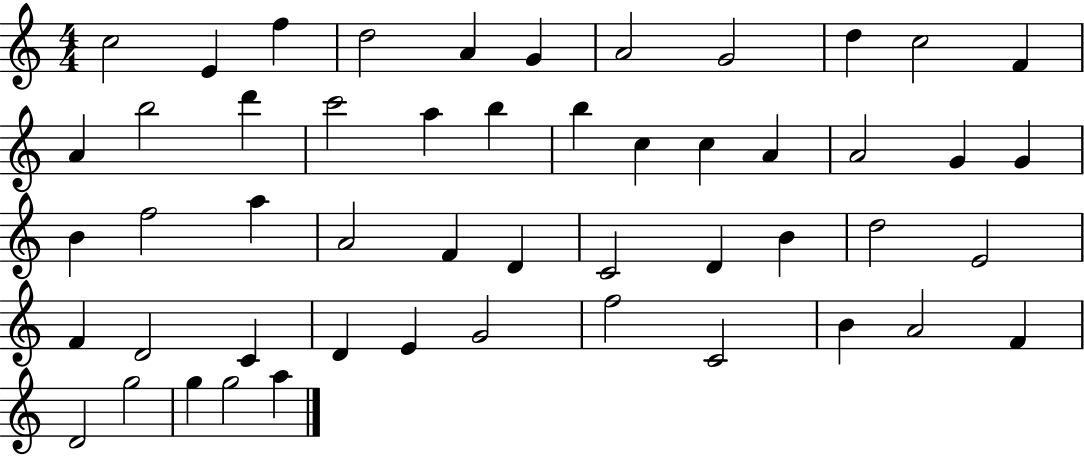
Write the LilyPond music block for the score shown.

{
  \clef treble
  \numericTimeSignature
  \time 4/4
  \key c \major
  c''2 e'4 f''4 | d''2 a'4 g'4 | a'2 g'2 | d''4 c''2 f'4 | \break a'4 b''2 d'''4 | c'''2 a''4 b''4 | b''4 c''4 c''4 a'4 | a'2 g'4 g'4 | \break b'4 f''2 a''4 | a'2 f'4 d'4 | c'2 d'4 b'4 | d''2 e'2 | \break f'4 d'2 c'4 | d'4 e'4 g'2 | f''2 c'2 | b'4 a'2 f'4 | \break d'2 g''2 | g''4 g''2 a''4 | \bar "|."
}